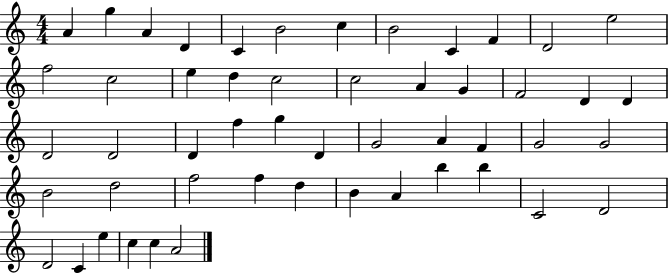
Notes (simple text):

A4/q G5/q A4/q D4/q C4/q B4/h C5/q B4/h C4/q F4/q D4/h E5/h F5/h C5/h E5/q D5/q C5/h C5/h A4/q G4/q F4/h D4/q D4/q D4/h D4/h D4/q F5/q G5/q D4/q G4/h A4/q F4/q G4/h G4/h B4/h D5/h F5/h F5/q D5/q B4/q A4/q B5/q B5/q C4/h D4/h D4/h C4/q E5/q C5/q C5/q A4/h